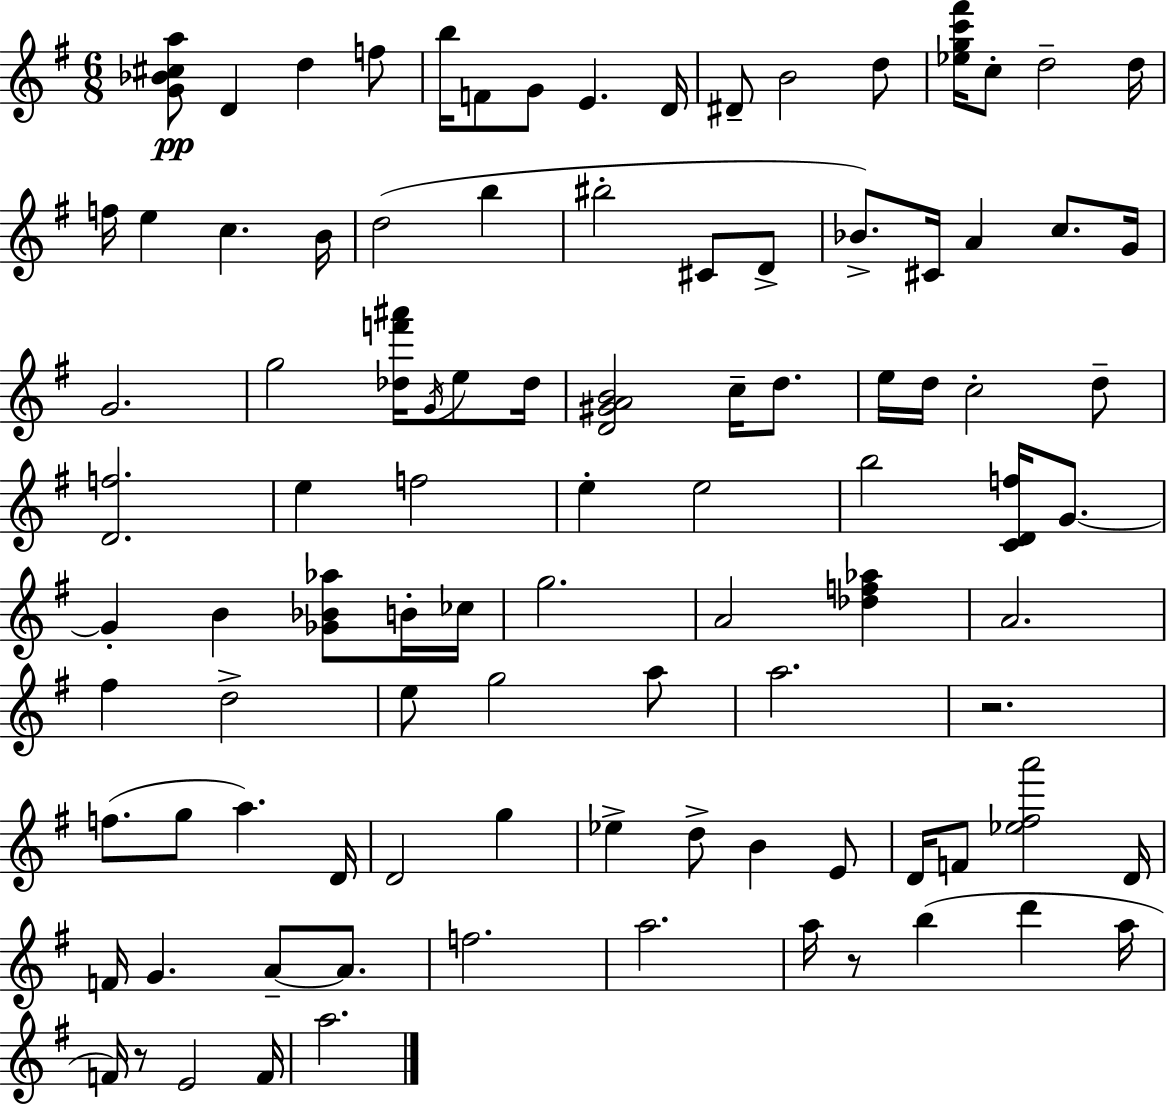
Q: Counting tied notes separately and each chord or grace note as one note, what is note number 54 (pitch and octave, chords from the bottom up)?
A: [Gb4,Bb4,Ab5]